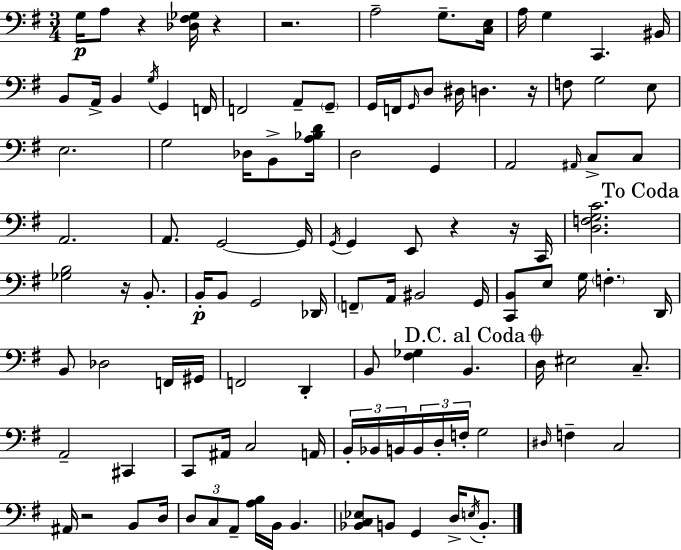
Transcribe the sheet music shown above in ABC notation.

X:1
T:
M:3/4
L:1/8
K:G clef=bass
!p!G,/2 A, z2 [_D,F,_G,]/2 z2 | z6 | !tenuto!A,4 !tenuto!G,3/2 [C,E,]/2 | A,/2 G,2 C,,3 ^B,,/2 |
B,, !accent!A,,/2 B,,2 {/G,/2} G,,2 =F,,/2 | =F,,4 !tenuto!A,, !tenuto!G,, | G,,/2 =F,,/2 {G,,/2} D, ^D,/2 =D,3 z/2 | =F, G,4 E, |
E,6 | G,4 _D,/2 !accent!B,, [A,_B,=D]/2 | D,4 G,,2 | A,,4 {^A,,/2} !accent!C, C, |
A,,6 | A,,3/2 G,,4- G,,/2 | {/G,,/2} G,,2 E,, z2 z/2 C,,/2 | [D,=F,G,C]6 "^To Coda"|
[_G,B,]4 z/2 .B,,3/2 | !p!.B,,/2 B,, G,,4 _D,,/2 | !tenuto!=F,, A,,/2 ^B,,4 G,,/2 | [C,,B,,] E, G,/2 .=F,3 D,,/2 |
B,, _D,4 =F,,/2 ^G,,/2 | =F,,4 .D,,2 | B,, [F,_G,]2 B,,3 "^D.C. al Coda"| !coda!D,/2 ^E,4 !tenuto!C,3/2 |
!tenuto!A,,4 ^C,,2 | C,, ^A,,/2 C,4 =A,,/2 | (3.B,,/2 _B,,/2 =B,,/2 (3=B,,/2 .D,/2 .=F,/2 G,4 | {^D,/2} !tenuto!=F,2 C,4 |
^A,,/2 z4 B,, D,/2 | (3D, C, !tenuto!A,, [A,B,]/2 B,,/2 B,,3 | [_B,,C,_E,] =B,, G,,2 !accent!D,/2 {/=E,/2} .=B,,3/2 |]